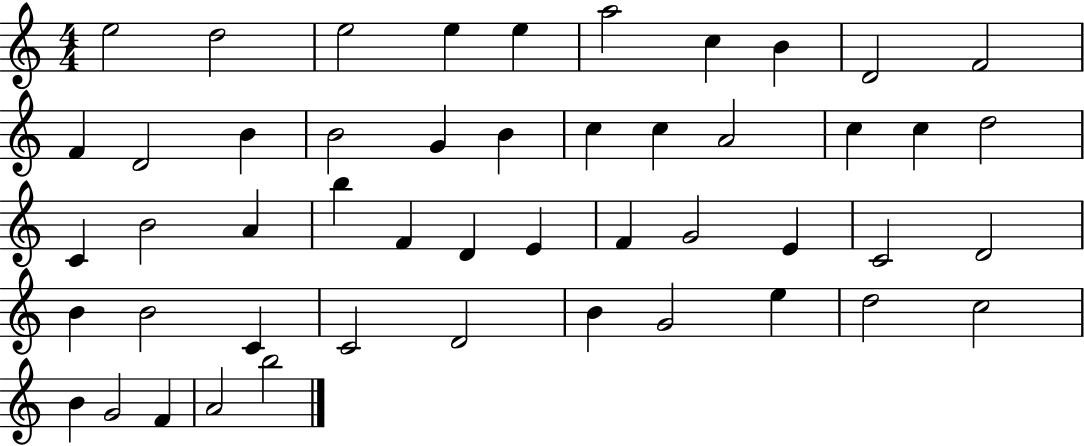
{
  \clef treble
  \numericTimeSignature
  \time 4/4
  \key c \major
  e''2 d''2 | e''2 e''4 e''4 | a''2 c''4 b'4 | d'2 f'2 | \break f'4 d'2 b'4 | b'2 g'4 b'4 | c''4 c''4 a'2 | c''4 c''4 d''2 | \break c'4 b'2 a'4 | b''4 f'4 d'4 e'4 | f'4 g'2 e'4 | c'2 d'2 | \break b'4 b'2 c'4 | c'2 d'2 | b'4 g'2 e''4 | d''2 c''2 | \break b'4 g'2 f'4 | a'2 b''2 | \bar "|."
}